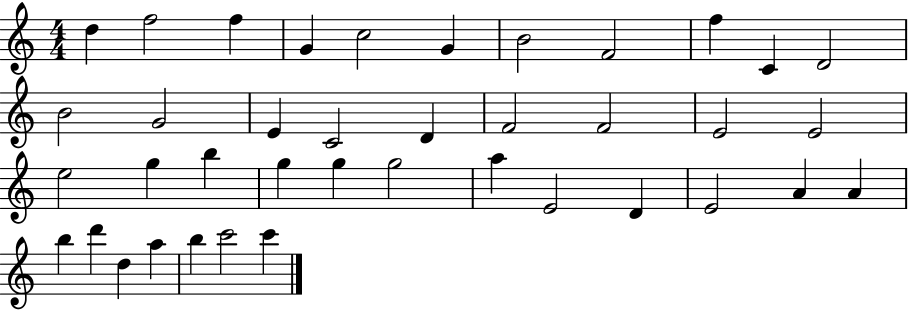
{
  \clef treble
  \numericTimeSignature
  \time 4/4
  \key c \major
  d''4 f''2 f''4 | g'4 c''2 g'4 | b'2 f'2 | f''4 c'4 d'2 | \break b'2 g'2 | e'4 c'2 d'4 | f'2 f'2 | e'2 e'2 | \break e''2 g''4 b''4 | g''4 g''4 g''2 | a''4 e'2 d'4 | e'2 a'4 a'4 | \break b''4 d'''4 d''4 a''4 | b''4 c'''2 c'''4 | \bar "|."
}